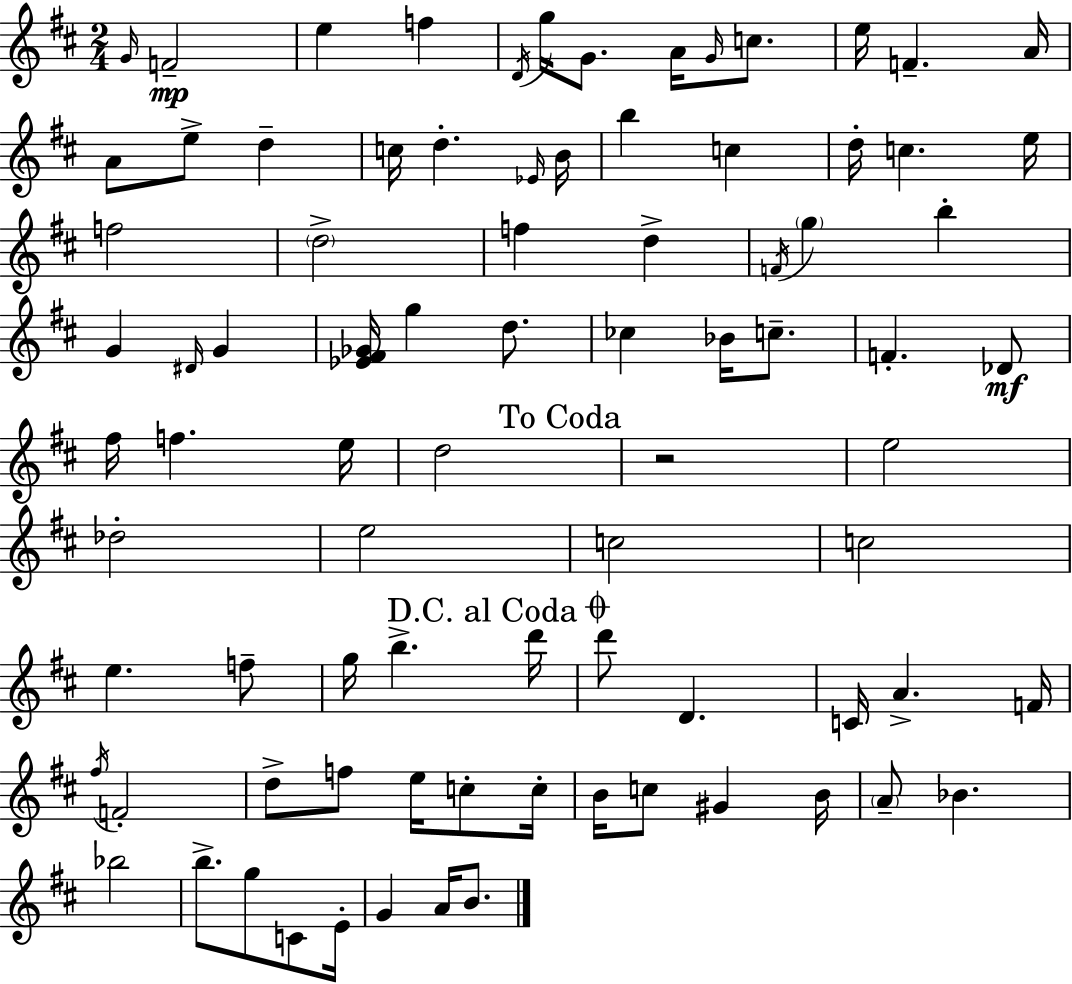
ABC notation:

X:1
T:
M:2/4
L:1/8
K:D
{G/2} !mp!!tenuto!=F4 | e2 =f2 | {/D/2} g/2 G3/2 A/2 {G/2} =c3/2 | e/2 !tenuto!=F3 A/2 |
A !accent!e !tenuto!d2 | =c/2 .d3 {_E/2} B/2 | b2 =c2 | .d/2 =c3 e/2 |
=f4 | !accent!d4 | =f2 !accent!d2 | {/=F/2} g2 .b2 |
G2 {^D/2} G2 | [_EF_G]/2 =g2 d3/2 | _c2 _B/2 !tenuto!=c3/2 | .=F3 !mf!_D |
f/2 =f3 e/2 | d4 "^To Coda"| z4 | e4 |
._d4 | e4 | =c4 | =c4 |
e3 !tenuto!=f | g/2 !accent!b3 d'/2 "^D.C. al Coda"| !coda!d' D3 | =C/2 !accent!A3 =F/2 |
{/f/2} .=F4 | !accent!d =f e/2 .=c .=c/2 | B/2 =c ^G2 B/2 | !tenuto!A _B3 |
_b4 | !accent!b3/2 g =C .E/2 | G2 A/2 B3/2 |]